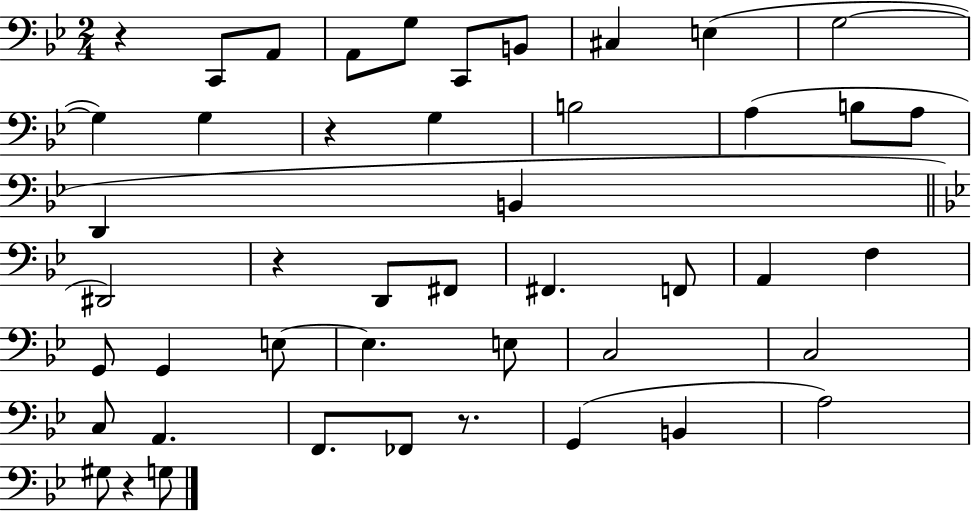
X:1
T:
M:2/4
L:1/8
K:Bb clef=bass
z2 C,, A,, | A,, G, C,, =B,, | ^C,2 (=E,2 | G,4- |
G,2) G,2 | z2 G,2 | =B,4 | (A,2 =B, A, |
D,,2 =B,,2 ||
K:Bb clef=bass
^D,,4) | z2 D,, ^F,, | ^F,,3 =F,, | A,,2 F,2 |
G,, G,,2 =E,- | =E,3 =E, | C,4 | C,4 |
C, A,,3 | F,,3/2 _F,, z3/2 | (G,,2 =B,,2 | A,4) |
^G, z2 =G, |]